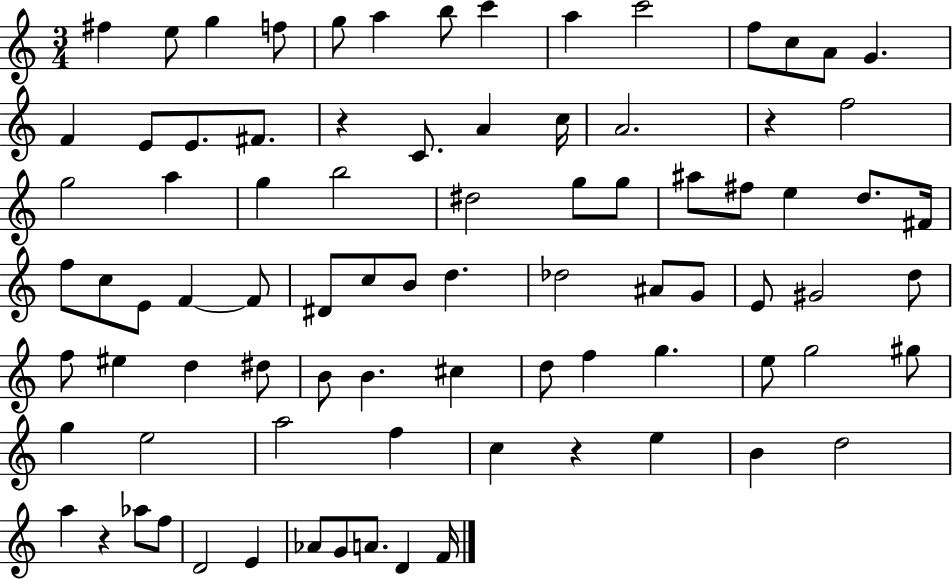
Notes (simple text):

F#5/q E5/e G5/q F5/e G5/e A5/q B5/e C6/q A5/q C6/h F5/e C5/e A4/e G4/q. F4/q E4/e E4/e. F#4/e. R/q C4/e. A4/q C5/s A4/h. R/q F5/h G5/h A5/q G5/q B5/h D#5/h G5/e G5/e A#5/e F#5/e E5/q D5/e. F#4/s F5/e C5/e E4/e F4/q F4/e D#4/e C5/e B4/e D5/q. Db5/h A#4/e G4/e E4/e G#4/h D5/e F5/e E#5/q D5/q D#5/e B4/e B4/q. C#5/q D5/e F5/q G5/q. E5/e G5/h G#5/e G5/q E5/h A5/h F5/q C5/q R/q E5/q B4/q D5/h A5/q R/q Ab5/e F5/e D4/h E4/q Ab4/e G4/e A4/e. D4/q F4/s